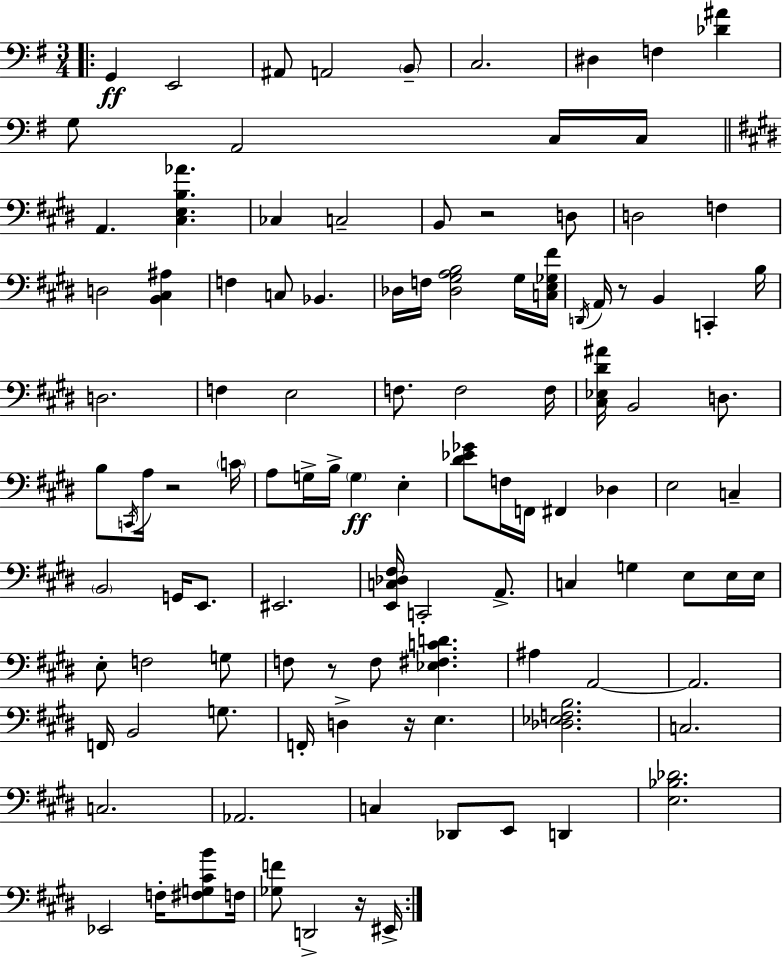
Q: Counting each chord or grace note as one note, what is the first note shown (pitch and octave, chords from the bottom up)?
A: G2